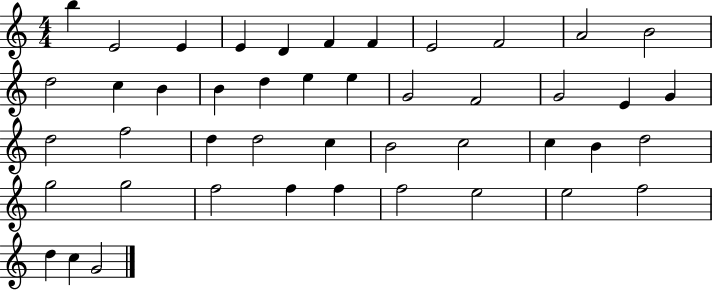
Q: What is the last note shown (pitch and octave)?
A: G4